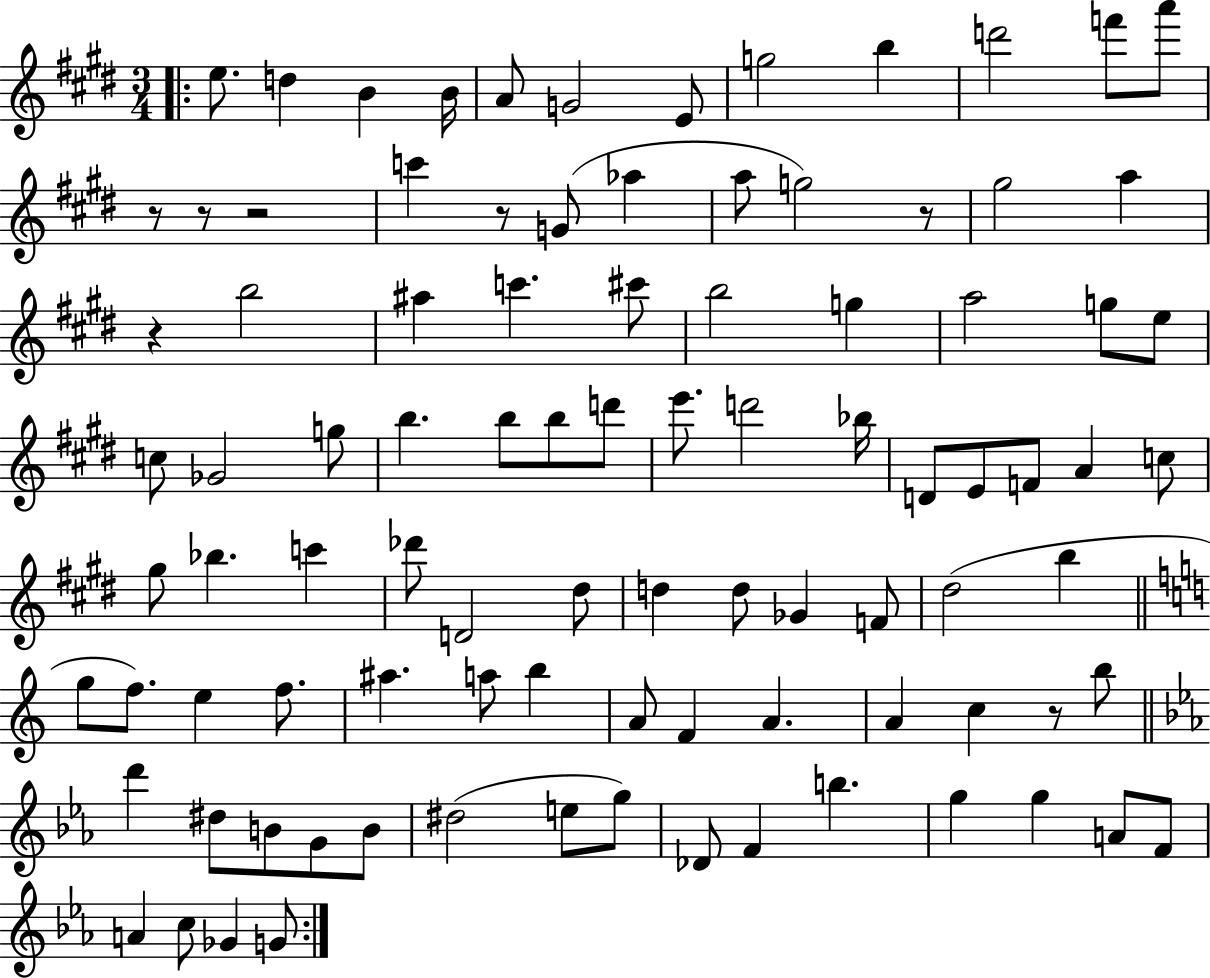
X:1
T:
M:3/4
L:1/8
K:E
|: e3/2 =d2 B2 B/2 | A =G4 E | =g4 b2 | =d'4 =f' a' |
z z z4 | =c'2 z (=G _a2 | a =g4) z | g4 a2 |
z2 b4 | ^a2 =c'3 ^c' | b4 =g2 | a4 =g e |
=c _G4 =g | b3 b b =d' | e'3/2 =d'4 _b/2 | =D E =F A2 =c |
g _b3 =c'2 | _d' =D4 ^d | =d2 =d _G2 =F | (d4 b2 ||
K:Am
g f3/2) e2 f3/2 | ^a3 =a b2 | A F2 A3 | A2 c2 z b ||
K:Cm
d'2 ^d =B G =B | (^d4 =e g) | _D F2 =b3 | g2 g2 =A F |
=A2 c _G2 =G :|